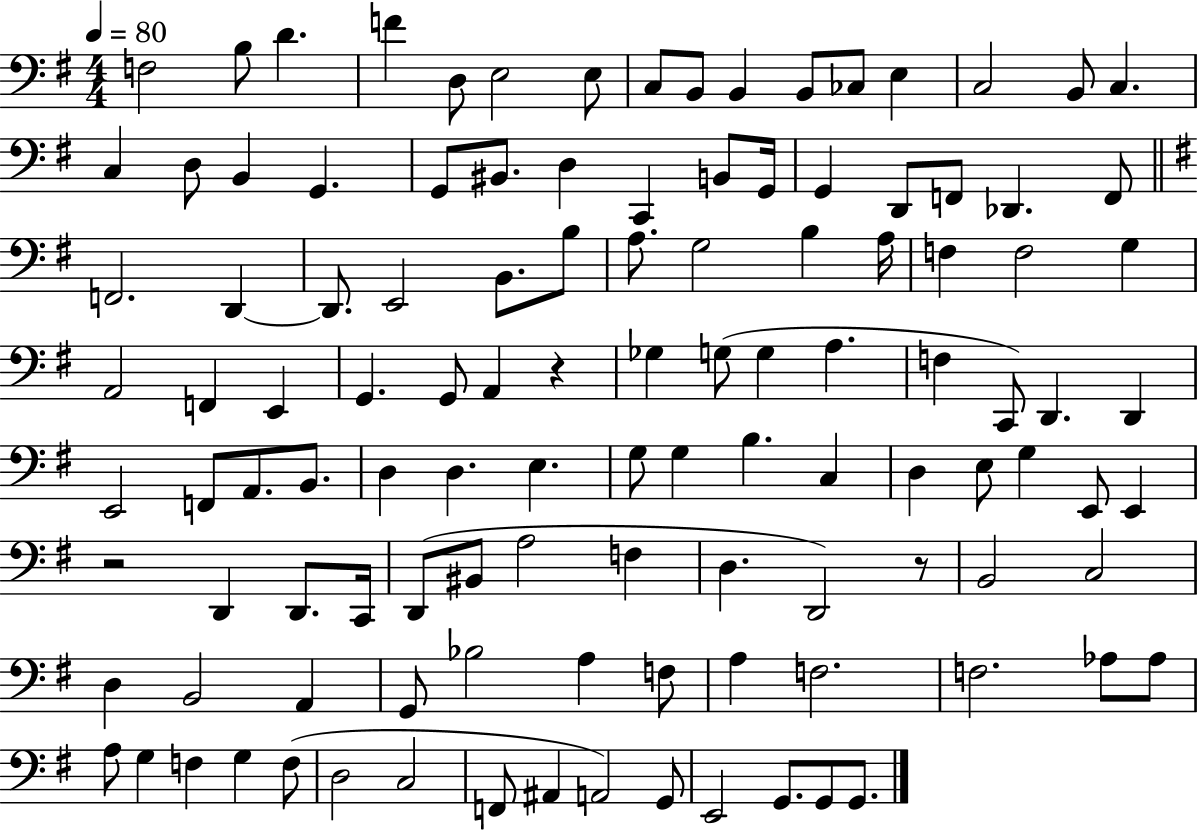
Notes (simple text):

F3/h B3/e D4/q. F4/q D3/e E3/h E3/e C3/e B2/e B2/q B2/e Cb3/e E3/q C3/h B2/e C3/q. C3/q D3/e B2/q G2/q. G2/e B#2/e. D3/q C2/q B2/e G2/s G2/q D2/e F2/e Db2/q. F2/e F2/h. D2/q D2/e. E2/h B2/e. B3/e A3/e. G3/h B3/q A3/s F3/q F3/h G3/q A2/h F2/q E2/q G2/q. G2/e A2/q R/q Gb3/q G3/e G3/q A3/q. F3/q C2/e D2/q. D2/q E2/h F2/e A2/e. B2/e. D3/q D3/q. E3/q. G3/e G3/q B3/q. C3/q D3/q E3/e G3/q E2/e E2/q R/h D2/q D2/e. C2/s D2/e B#2/e A3/h F3/q D3/q. D2/h R/e B2/h C3/h D3/q B2/h A2/q G2/e Bb3/h A3/q F3/e A3/q F3/h. F3/h. Ab3/e Ab3/e A3/e G3/q F3/q G3/q F3/e D3/h C3/h F2/e A#2/q A2/h G2/e E2/h G2/e. G2/e G2/e.